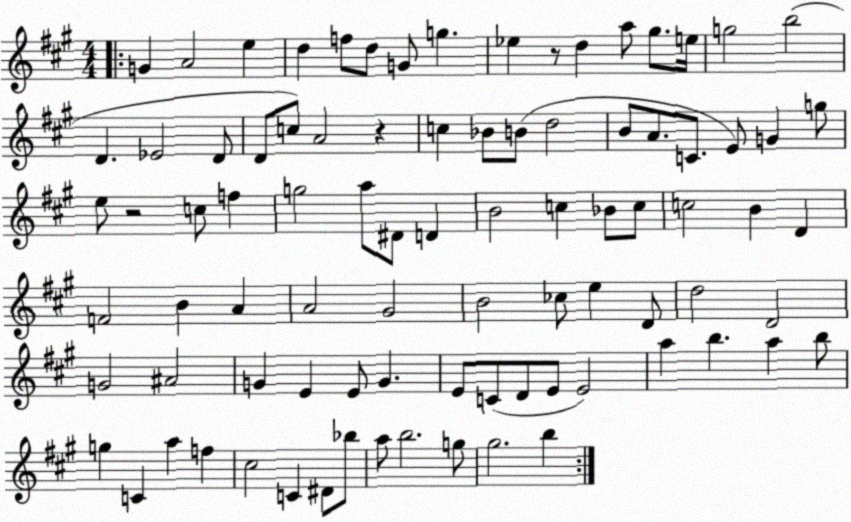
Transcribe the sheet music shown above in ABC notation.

X:1
T:
M:4/4
L:1/8
K:A
|: =G2 A4 e2 | d2 =f d =G =g3 | _e2 z d2 a g3/2 =e/2 | =g4 (b4 |
D3 _E4 D | D =c) A4 z2 | =c2 _B (=B d4 | B A3/2 =C3/2 E) =G2 =g |
e z4 =c =f2 | =g4 a ^D =D2 | B4 =c2 _B =c | =c4 B2 D2 |
=F4 B2 A2 | A4 G4 | B4 _c e2 D | d4 D4 |
=G4 ^A4 | =G2 E2 E =G3 | E (=C D E E4) | a2 b3 a2 b |
=g2 =C2 a2 =f2 | c4 =C2 ^D _b | a b6 =g | g6 b2 :|